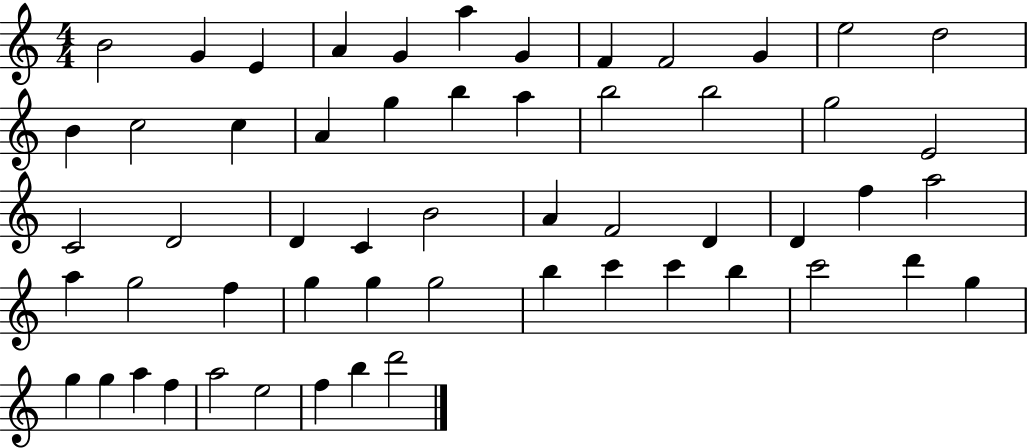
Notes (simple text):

B4/h G4/q E4/q A4/q G4/q A5/q G4/q F4/q F4/h G4/q E5/h D5/h B4/q C5/h C5/q A4/q G5/q B5/q A5/q B5/h B5/h G5/h E4/h C4/h D4/h D4/q C4/q B4/h A4/q F4/h D4/q D4/q F5/q A5/h A5/q G5/h F5/q G5/q G5/q G5/h B5/q C6/q C6/q B5/q C6/h D6/q G5/q G5/q G5/q A5/q F5/q A5/h E5/h F5/q B5/q D6/h